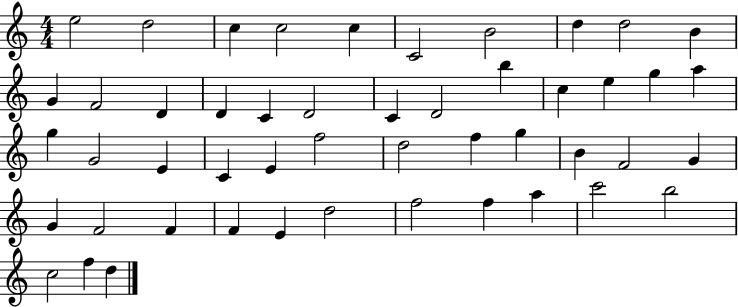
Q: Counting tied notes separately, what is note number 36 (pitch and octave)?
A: G4